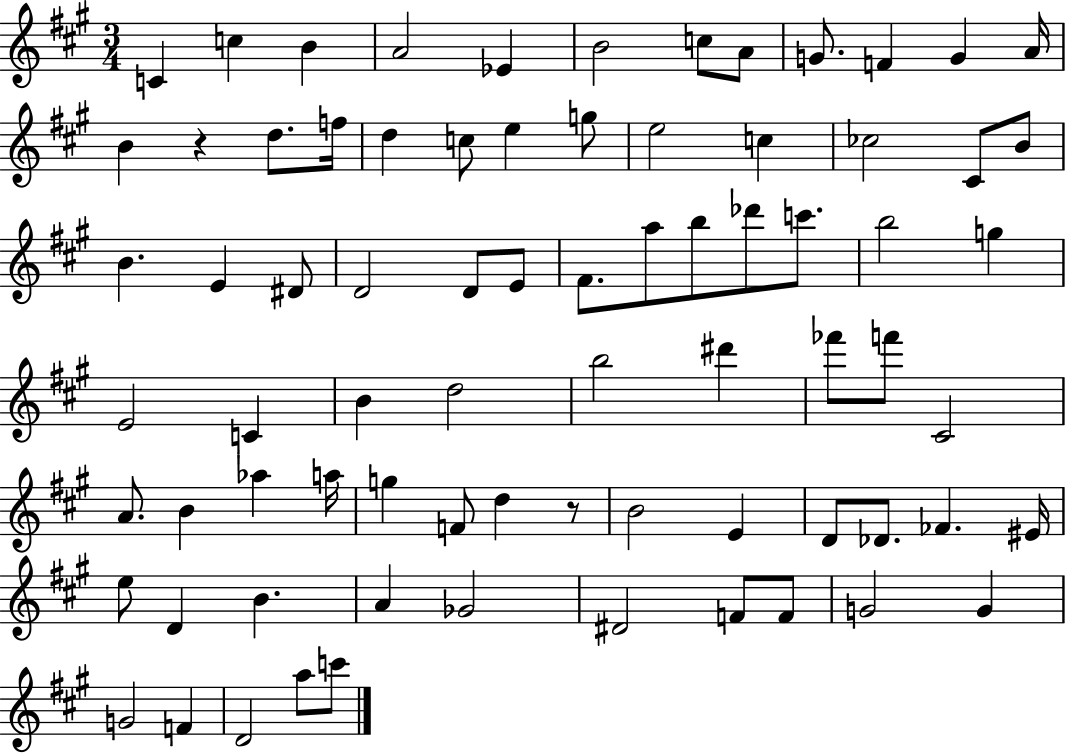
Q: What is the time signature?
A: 3/4